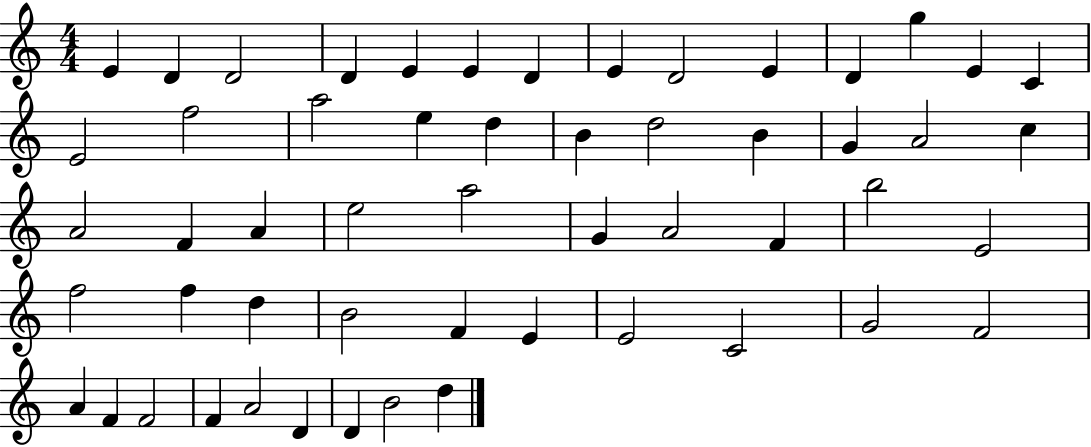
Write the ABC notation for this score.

X:1
T:
M:4/4
L:1/8
K:C
E2 D2 D4 | D2 E2 E2 D2 | E2 D4 E2 | D2 g2 E2 C2 |
E4 f4 | a4 e2 d2 | B2 d4 B2 | G2 A4 c2 |
A4 F2 A2 | e4 a4 | G2 A4 F2 | b4 E4 |
f4 f2 d2 | B4 F2 E2 | E4 C4 | G4 F4 |
A2 F2 F4 | F2 A4 D2 | D2 B4 d2 |]